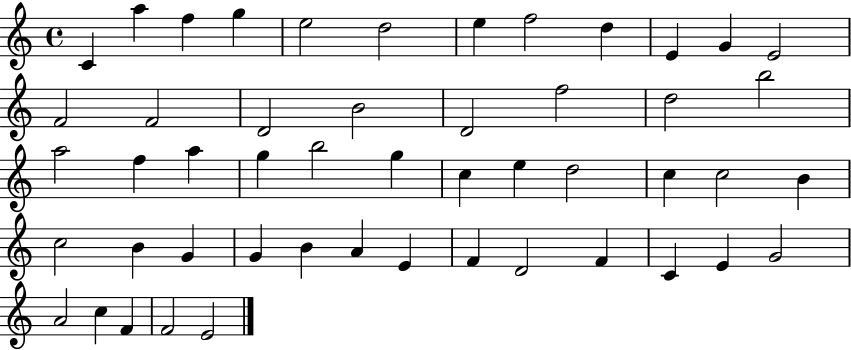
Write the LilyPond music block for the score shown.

{
  \clef treble
  \time 4/4
  \defaultTimeSignature
  \key c \major
  c'4 a''4 f''4 g''4 | e''2 d''2 | e''4 f''2 d''4 | e'4 g'4 e'2 | \break f'2 f'2 | d'2 b'2 | d'2 f''2 | d''2 b''2 | \break a''2 f''4 a''4 | g''4 b''2 g''4 | c''4 e''4 d''2 | c''4 c''2 b'4 | \break c''2 b'4 g'4 | g'4 b'4 a'4 e'4 | f'4 d'2 f'4 | c'4 e'4 g'2 | \break a'2 c''4 f'4 | f'2 e'2 | \bar "|."
}